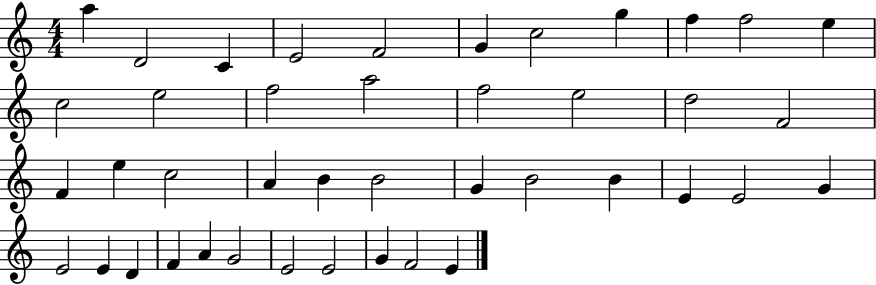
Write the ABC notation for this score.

X:1
T:
M:4/4
L:1/8
K:C
a2 D4 C2 | E4 F4 | G2 c4 g2 | f2 f4 e2 |
c4 e4 | f4 a4 | f4 e4 | d4 F4 |
F2 e2 c4 | A2 B2 B4 | G2 B4 B2 | E2 E4 G2 |
E4 E2 D2 | F2 A2 G4 | E4 E4 | G2 F4 E2 |]